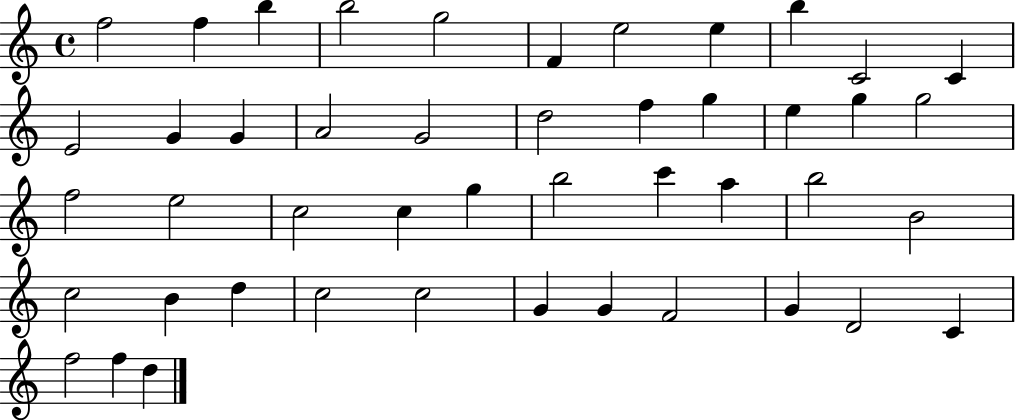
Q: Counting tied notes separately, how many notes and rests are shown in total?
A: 46